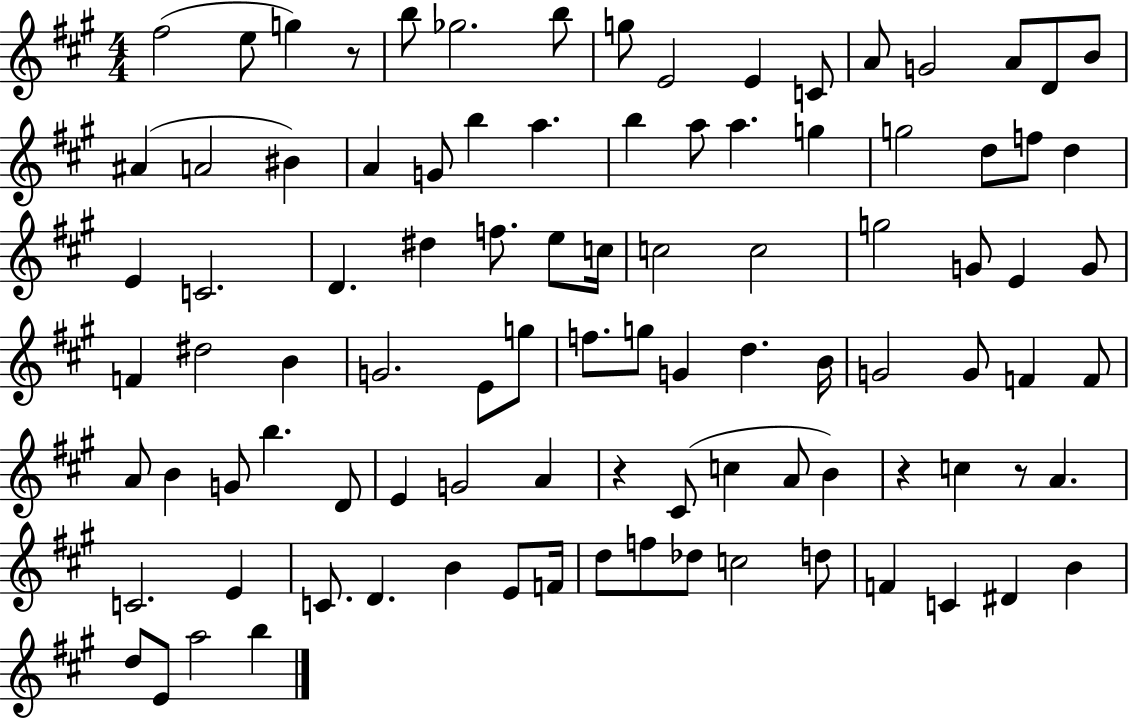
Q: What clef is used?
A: treble